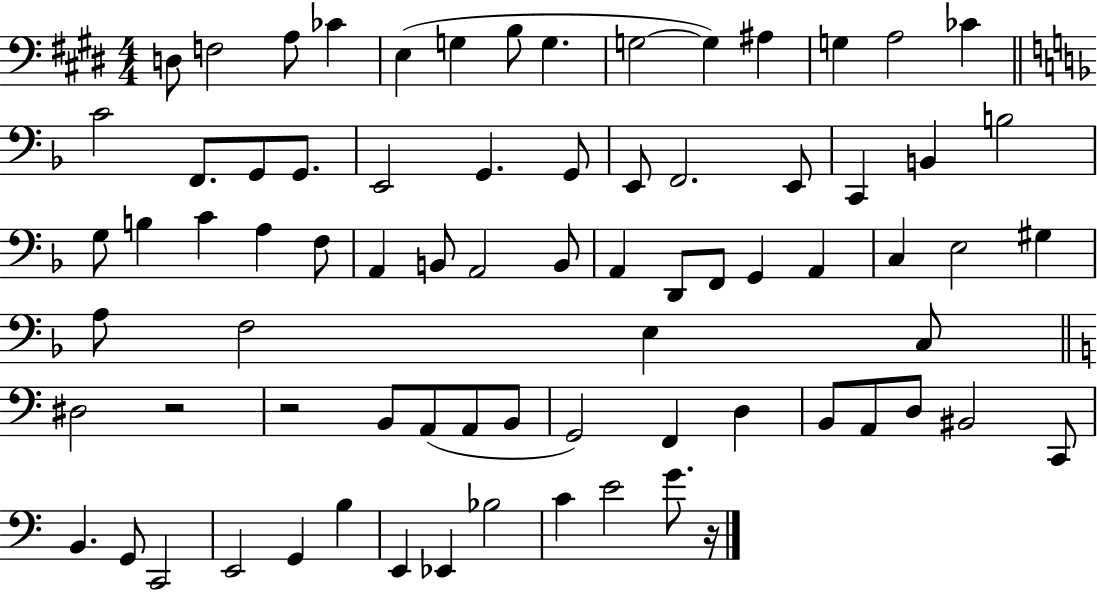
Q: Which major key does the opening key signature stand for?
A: E major